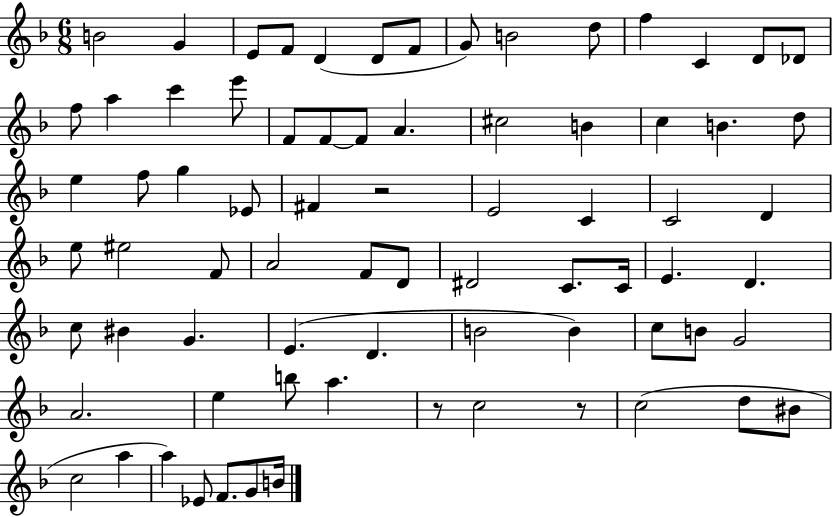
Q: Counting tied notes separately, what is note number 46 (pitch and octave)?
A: E4